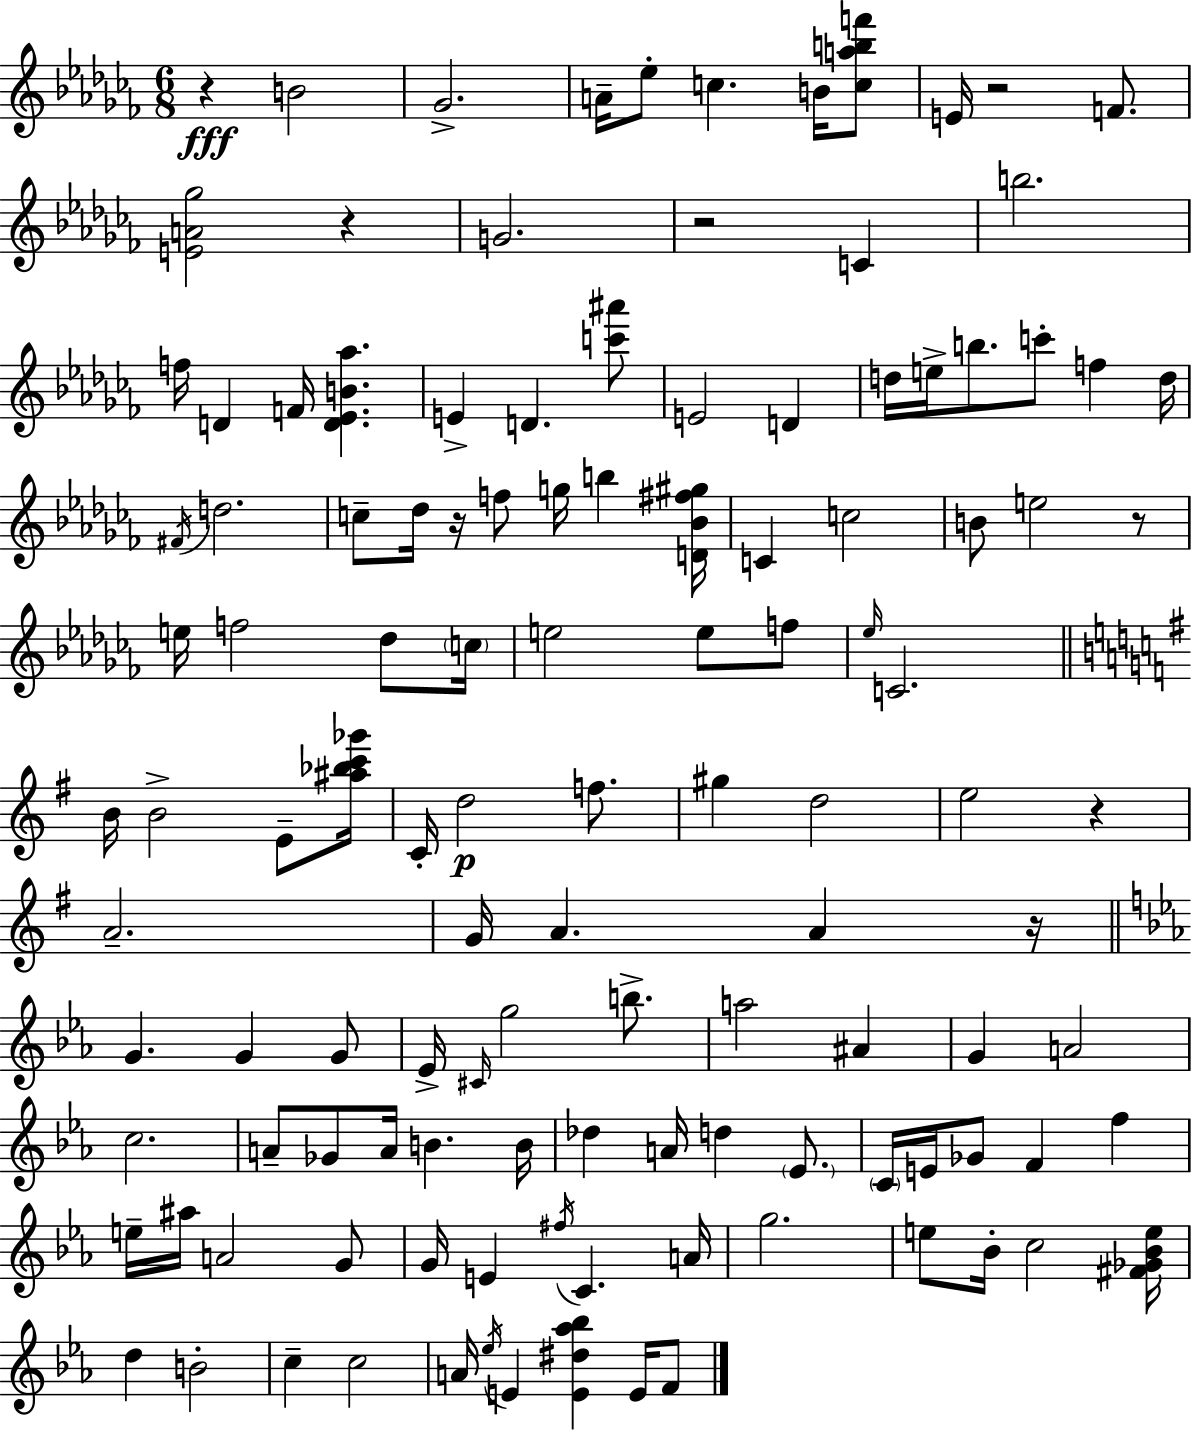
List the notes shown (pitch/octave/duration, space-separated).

R/q B4/h Gb4/h. A4/s Eb5/e C5/q. B4/s [C5,A5,B5,F6]/e E4/s R/h F4/e. [E4,A4,Gb5]/h R/q G4/h. R/h C4/q B5/h. F5/s D4/q F4/s [D4,Eb4,B4,Ab5]/q. E4/q D4/q. [C6,A#6]/e E4/h D4/q D5/s E5/s B5/e. C6/e F5/q D5/s {F#4/s} D5/h. C5/e Db5/s R/s F5/e G5/s B5/q [D4,Bb4,F#5,G#5]/s C4/q C5/h B4/e E5/h R/e E5/s F5/h Db5/e C5/s E5/h E5/e F5/e {Eb5/s} C4/h. B4/s B4/h E4/e [A#5,Bb5,C6,Gb6]/s C4/s D5/h F5/e. G#5/q D5/h E5/h R/q A4/h. G4/s A4/q. A4/q R/s G4/q. G4/q G4/e Eb4/s {C#4/s} G5/h B5/e. A5/h A#4/q G4/q A4/h C5/h. A4/e Gb4/e A4/s B4/q. B4/s Db5/q A4/s D5/q Eb4/e. C4/s E4/s Gb4/e F4/q F5/q E5/s A#5/s A4/h G4/e G4/s E4/q {F#5/s} C4/q. A4/s G5/h. E5/e Bb4/s C5/h [F#4,Gb4,Bb4,E5]/s D5/q B4/h C5/q C5/h A4/s {Eb5/s} E4/q [E4,D#5,Ab5,Bb5]/q E4/s F4/e